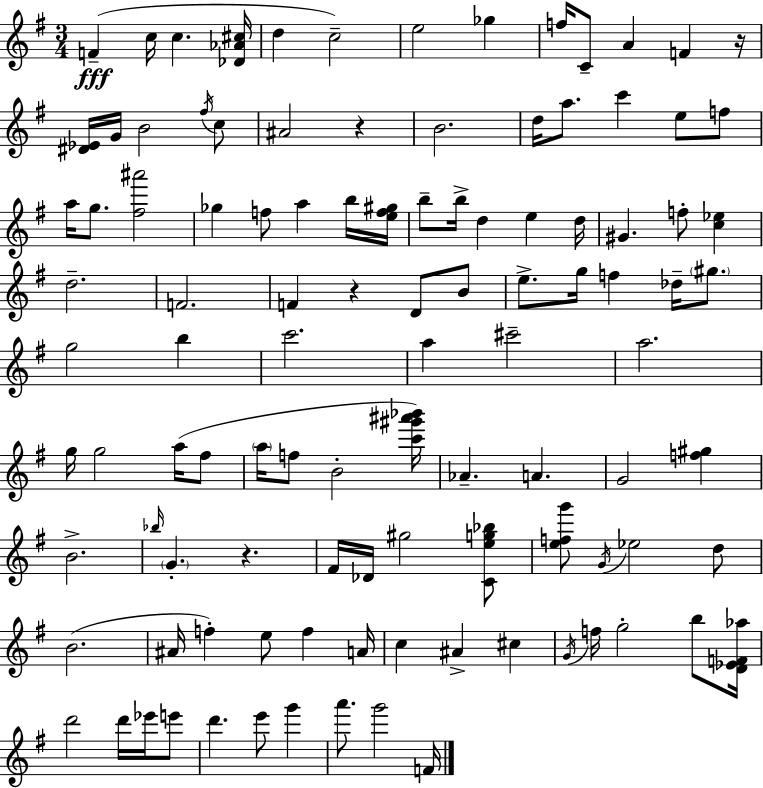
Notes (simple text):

F4/q C5/s C5/q. [Db4,Ab4,C#5]/s D5/q C5/h E5/h Gb5/q F5/s C4/e A4/q F4/q R/s [D#4,Eb4]/s G4/s B4/h {F#5/s} C5/e A#4/h R/q B4/h. D5/s A5/e. C6/q E5/e F5/e A5/s G5/e. [F#5,A#6]/h Gb5/q F5/e A5/q B5/s [E5,F5,G#5]/s B5/e B5/s D5/q E5/q D5/s G#4/q. F5/e [C5,Eb5]/q D5/h. F4/h. F4/q R/q D4/e B4/e E5/e. G5/s F5/q Db5/s G#5/e. G5/h B5/q C6/h. A5/q C#6/h A5/h. G5/s G5/h A5/s F#5/e A5/s F5/e B4/h [C6,G#6,A#6,Bb6]/s Ab4/q. A4/q. G4/h [F5,G#5]/q B4/h. {Bb5/s} G4/q. R/q. F#4/s Db4/s G#5/h [C4,E5,G5,Bb5]/e [E5,F5,G6]/e {G4/s} Eb5/h D5/e B4/h. A#4/s F5/q E5/e F5/q A4/s C5/q A#4/q C#5/q {G4/s} F5/s G5/h B5/e [D4,Eb4,F4,Ab5]/s D6/h D6/s Eb6/s E6/e D6/q. E6/e G6/q A6/e. G6/h F4/s